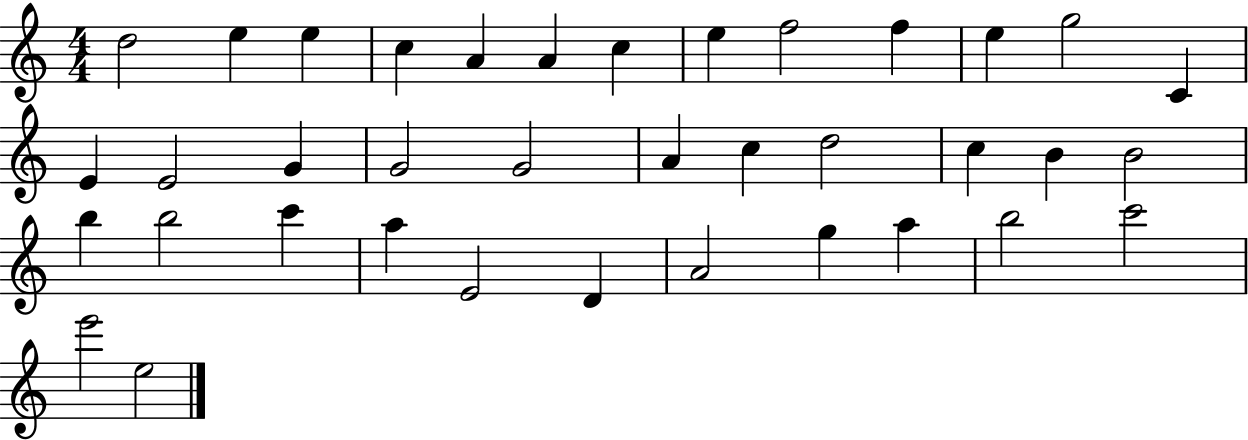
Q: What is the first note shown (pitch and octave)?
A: D5